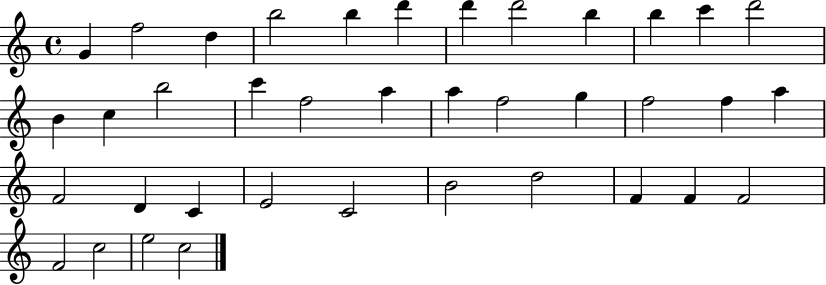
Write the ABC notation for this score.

X:1
T:
M:C
L:1/8
K:C
G2 f4 d2 | b4 b2 d'2 | d'2 d'4 b2 | b2 c'2 d'4 |
B2 c2 b4 | c'2 f4 a2 | a2 f4 g2 | f4 f2 a2 |
F4 D2 C2 | E4 C4 | B4 d4 | F2 F2 F4 |
F4 c4 | e4 c4 |]